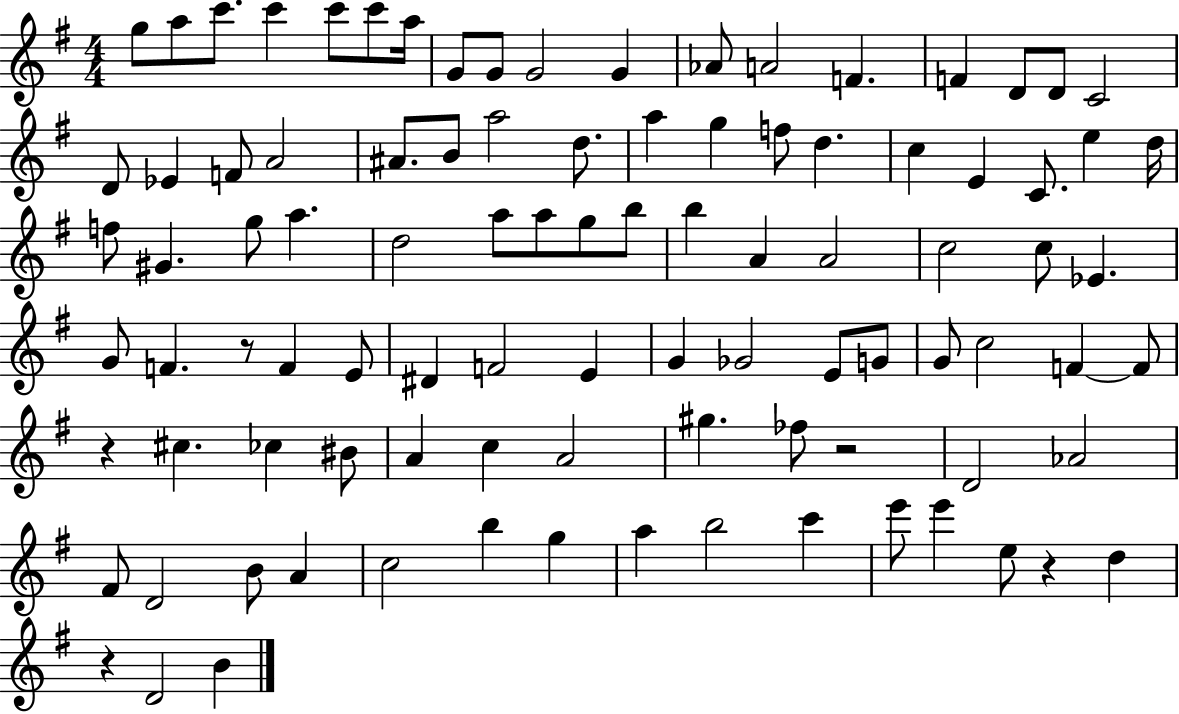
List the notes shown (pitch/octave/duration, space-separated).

G5/e A5/e C6/e. C6/q C6/e C6/e A5/s G4/e G4/e G4/h G4/q Ab4/e A4/h F4/q. F4/q D4/e D4/e C4/h D4/e Eb4/q F4/e A4/h A#4/e. B4/e A5/h D5/e. A5/q G5/q F5/e D5/q. C5/q E4/q C4/e. E5/q D5/s F5/e G#4/q. G5/e A5/q. D5/h A5/e A5/e G5/e B5/e B5/q A4/q A4/h C5/h C5/e Eb4/q. G4/e F4/q. R/e F4/q E4/e D#4/q F4/h E4/q G4/q Gb4/h E4/e G4/e G4/e C5/h F4/q F4/e R/q C#5/q. Cb5/q B#4/e A4/q C5/q A4/h G#5/q. Fb5/e R/h D4/h Ab4/h F#4/e D4/h B4/e A4/q C5/h B5/q G5/q A5/q B5/h C6/q E6/e E6/q E5/e R/q D5/q R/q D4/h B4/q